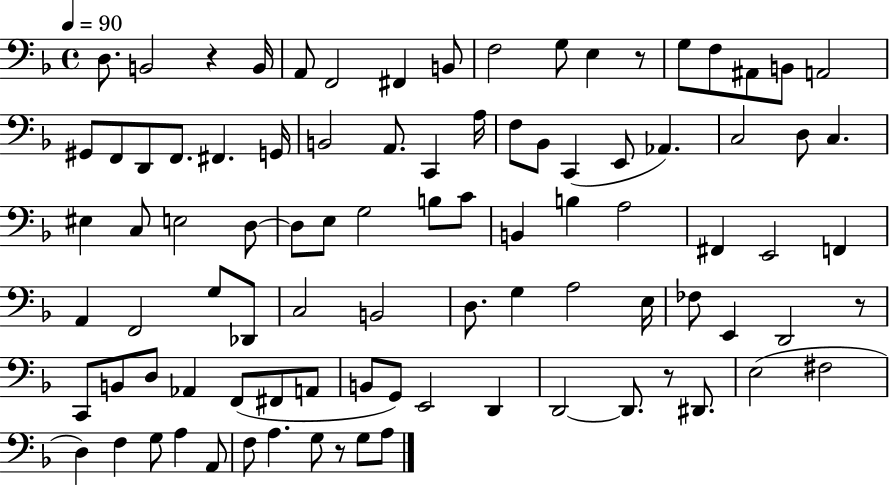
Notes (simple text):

D3/e. B2/h R/q B2/s A2/e F2/h F#2/q B2/e F3/h G3/e E3/q R/e G3/e F3/e A#2/e B2/e A2/h G#2/e F2/e D2/e F2/e. F#2/q. G2/s B2/h A2/e. C2/q A3/s F3/e Bb2/e C2/q E2/e Ab2/q. C3/h D3/e C3/q. E#3/q C3/e E3/h D3/e D3/e E3/e G3/h B3/e C4/e B2/q B3/q A3/h F#2/q E2/h F2/q A2/q F2/h G3/e Db2/e C3/h B2/h D3/e. G3/q A3/h E3/s Fb3/e E2/q D2/h R/e C2/e B2/e D3/e Ab2/q F2/e F#2/e A2/e B2/e G2/e E2/h D2/q D2/h D2/e. R/e D#2/e. E3/h F#3/h D3/q F3/q G3/e A3/q A2/e F3/e A3/q. G3/e R/e G3/e A3/e